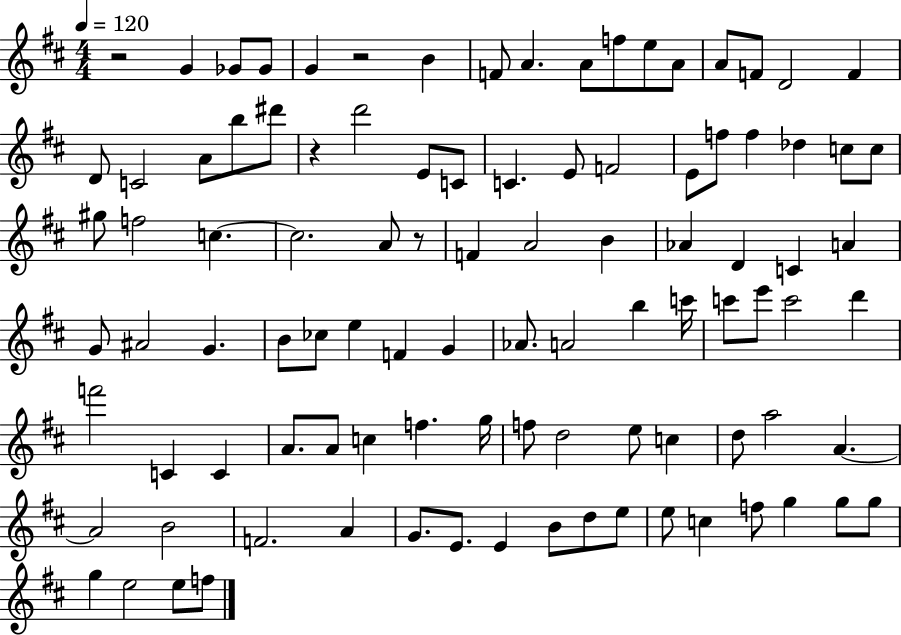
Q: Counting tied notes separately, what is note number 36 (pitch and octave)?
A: C5